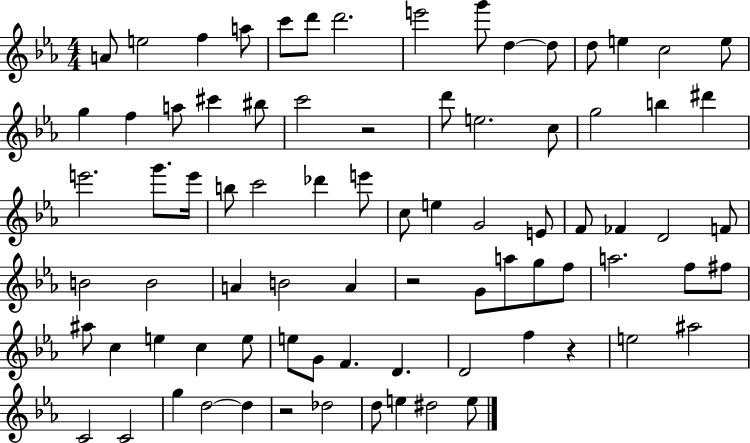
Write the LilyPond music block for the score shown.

{
  \clef treble
  \numericTimeSignature
  \time 4/4
  \key ees \major
  a'8 e''2 f''4 a''8 | c'''8 d'''8 d'''2. | e'''2 g'''8 d''4~ d''8 | d''8 e''4 c''2 e''8 | \break g''4 f''4 a''8 cis'''4 bis''8 | c'''2 r2 | d'''8 e''2. c''8 | g''2 b''4 dis'''4 | \break e'''2. g'''8. e'''16 | b''8 c'''2 des'''4 e'''8 | c''8 e''4 g'2 e'8 | f'8 fes'4 d'2 f'8 | \break b'2 b'2 | a'4 b'2 a'4 | r2 g'8 a''8 g''8 f''8 | a''2. f''8 fis''8 | \break ais''8 c''4 e''4 c''4 e''8 | e''8 g'8 f'4. d'4. | d'2 f''4 r4 | e''2 ais''2 | \break c'2 c'2 | g''4 d''2~ d''4 | r2 des''2 | d''8 e''4 dis''2 e''8 | \break \bar "|."
}